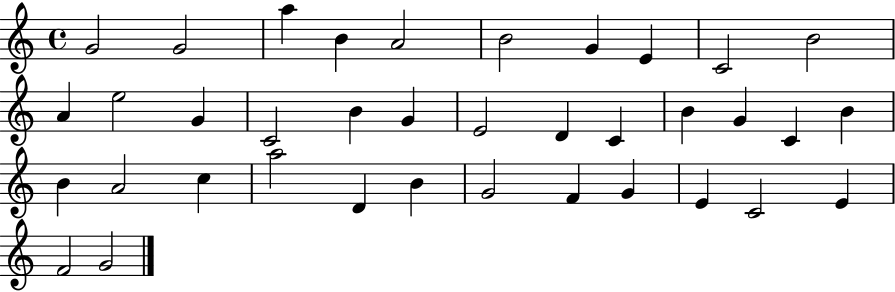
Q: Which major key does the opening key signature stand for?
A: C major